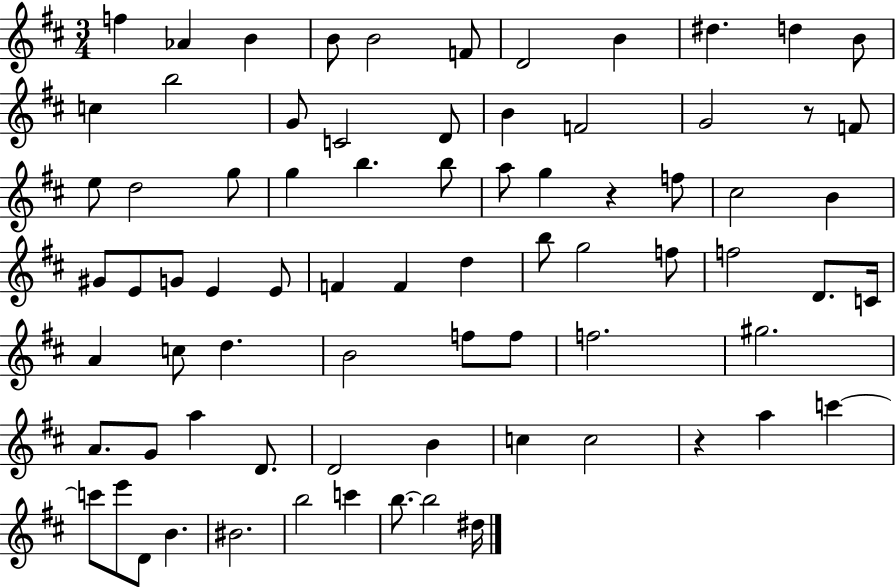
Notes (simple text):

F5/q Ab4/q B4/q B4/e B4/h F4/e D4/h B4/q D#5/q. D5/q B4/e C5/q B5/h G4/e C4/h D4/e B4/q F4/h G4/h R/e F4/e E5/e D5/h G5/e G5/q B5/q. B5/e A5/e G5/q R/q F5/e C#5/h B4/q G#4/e E4/e G4/e E4/q E4/e F4/q F4/q D5/q B5/e G5/h F5/e F5/h D4/e. C4/s A4/q C5/e D5/q. B4/h F5/e F5/e F5/h. G#5/h. A4/e. G4/e A5/q D4/e. D4/h B4/q C5/q C5/h R/q A5/q C6/q C6/e E6/e D4/e B4/q. B#4/h. B5/h C6/q B5/e. B5/h D#5/s